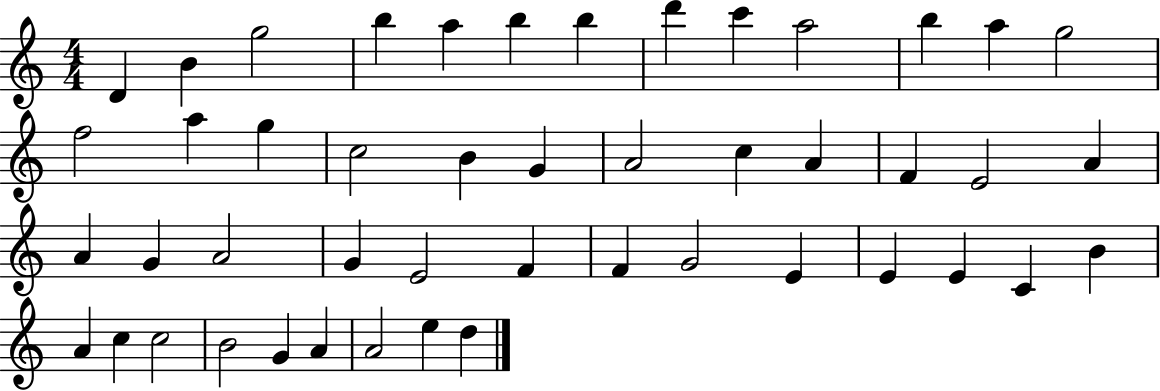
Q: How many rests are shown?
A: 0